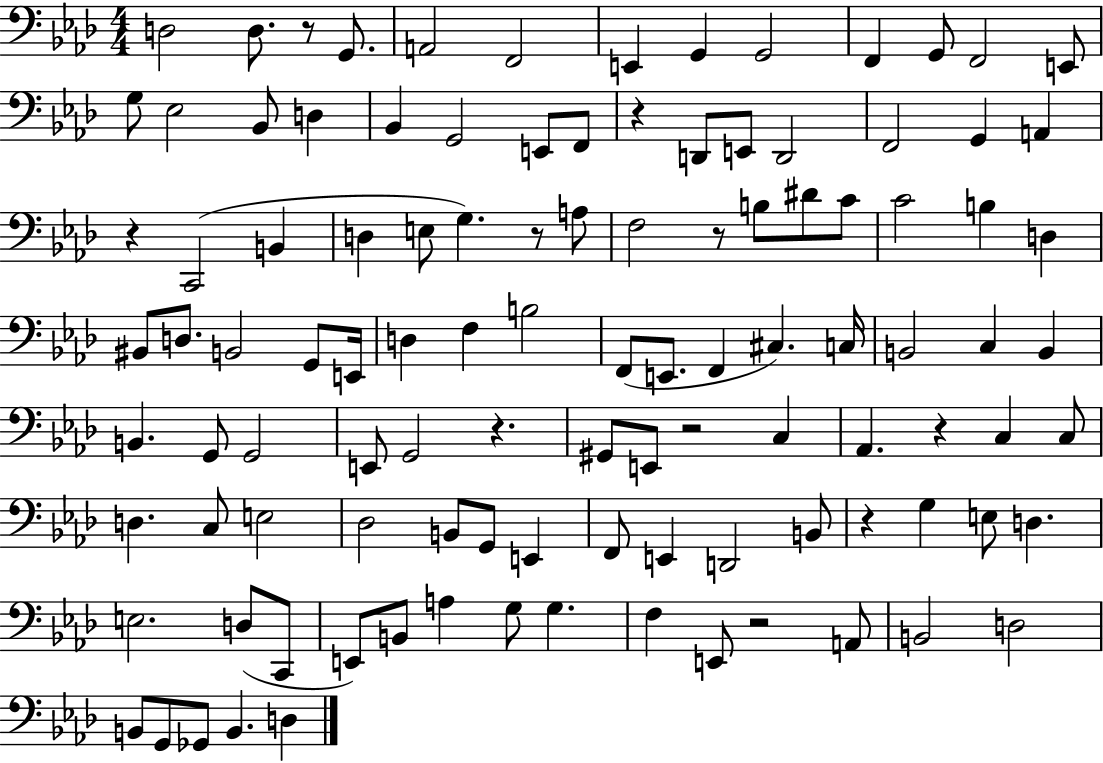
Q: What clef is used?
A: bass